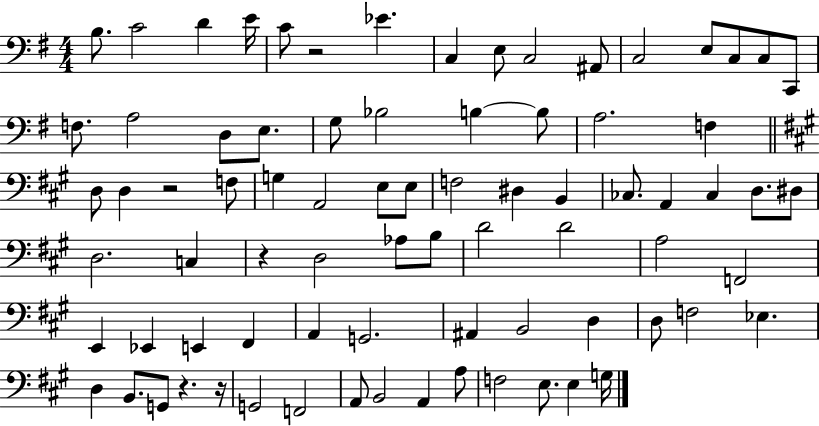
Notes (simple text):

B3/e. C4/h D4/q E4/s C4/e R/h Eb4/q. C3/q E3/e C3/h A#2/e C3/h E3/e C3/e C3/e C2/e F3/e. A3/h D3/e E3/e. G3/e Bb3/h B3/q B3/e A3/h. F3/q D3/e D3/q R/h F3/e G3/q A2/h E3/e E3/e F3/h D#3/q B2/q Cb3/e. A2/q Cb3/q D3/e. D#3/e D3/h. C3/q R/q D3/h Ab3/e B3/e D4/h D4/h A3/h F2/h E2/q Eb2/q E2/q F#2/q A2/q G2/h. A#2/q B2/h D3/q D3/e F3/h Eb3/q. D3/q B2/e. G2/e R/q. R/s G2/h F2/h A2/e B2/h A2/q A3/e F3/h E3/e. E3/q G3/s